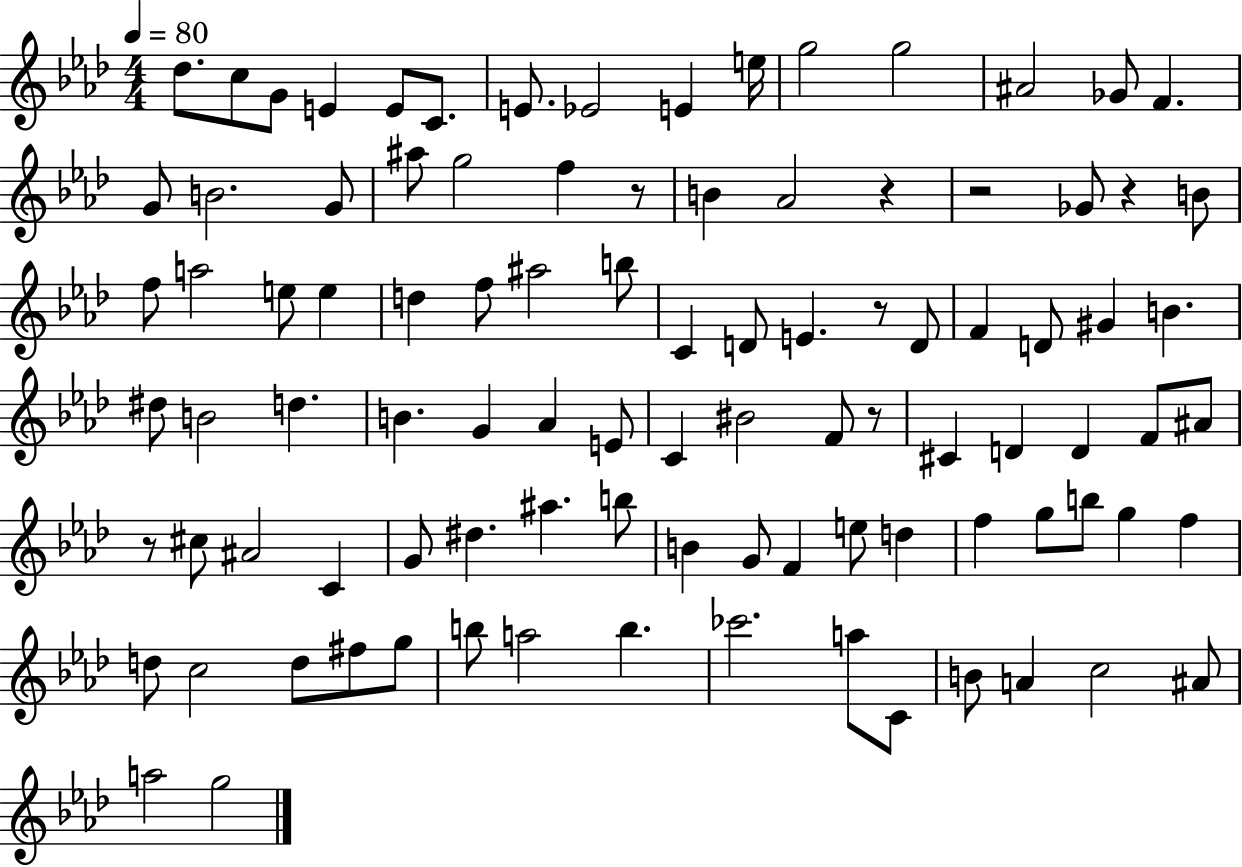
X:1
T:
M:4/4
L:1/8
Q:1/4=80
K:Ab
d3/2 c G =E2 =E C3/2 | =E3/2 _E4 =E2 =e/2 | g4 g4 | ^A4 _G F3 |
G =B6 G | ^a g4 f2 z | =B2 A4 z2 | z4 _G z2 =B |
f =a4 =e =e2 | =d2 f ^a4 =b | C2 =D =E3 z =D | F2 =D ^G2 =B3 |
^d =B4 =d3 | =B3 G2 A2 =E | C2 ^B4 F z | ^C2 =D2 =D2 F ^A |
z ^c ^A4 =C2 | G ^d3 ^a3 =b | =B2 G F2 =e =d2 | f2 g =b g2 f2 |
=d c4 =d ^f g | =b =a4 =b3 | _c'6 =a =C | =B =A2 c4 ^A |
=a4 g4 |]